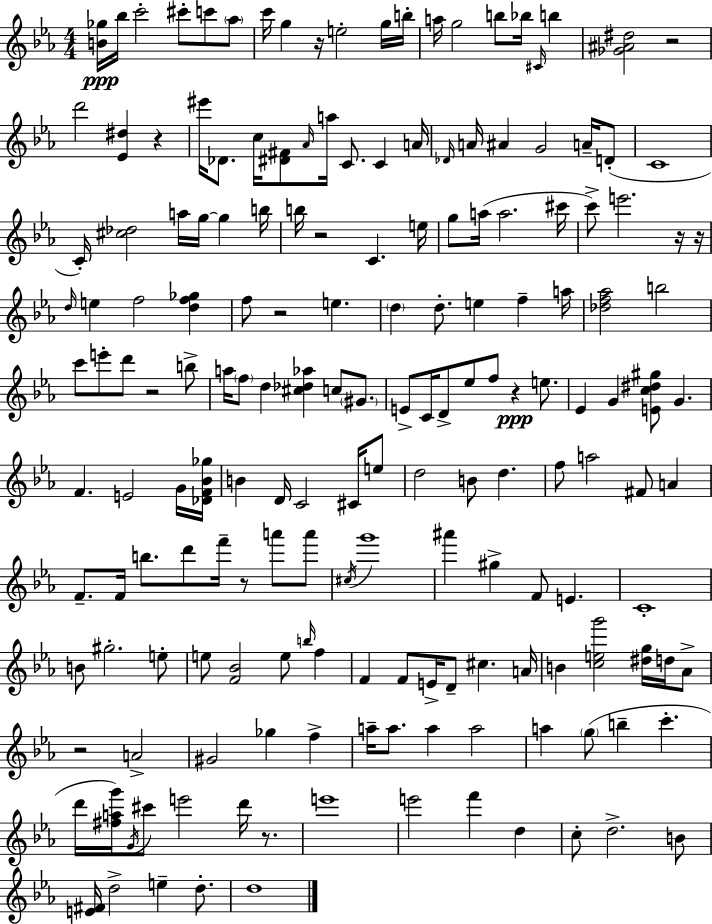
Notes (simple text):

[B4,Gb5]/s Bb5/s C6/h C#6/e C6/e Ab5/e C6/s G5/q R/s E5/h G5/s B5/s A5/s G5/h B5/e Bb5/s {C#4/s} B5/q [Gb4,A#4,D#5]/h R/h D6/h [Eb4,D#5]/q R/q E#6/s Db4/e. C5/s [D#4,F#4]/e {Ab4/s} A5/s C4/e. C4/q A4/s {Db4/s} A4/s A#4/q G4/h A4/s D4/e C4/w C4/s [C#5,Db5]/h A5/s G5/s G5/q B5/s B5/s R/h C4/q. E5/s G5/e A5/s A5/h. C#6/s C6/e E6/h. R/s R/s {D5/s} E5/q F5/h [D5,F5,Gb5]/q F5/e R/h E5/q. D5/q D5/e. E5/q F5/q A5/s [Db5,F5,Ab5]/h B5/h C6/e E6/e D6/e R/h B5/e A5/s F5/e D5/q [C#5,Db5,Ab5]/q C5/e G#4/e. E4/e C4/s D4/e Eb5/e F5/e R/q E5/e. Eb4/q G4/q [E4,C5,D#5,G#5]/e G4/q. F4/q. E4/h G4/s [Db4,F4,Bb4,Gb5]/s B4/q D4/s C4/h C#4/s E5/e D5/h B4/e D5/q. F5/e A5/h F#4/e A4/q F4/e. F4/s B5/e. D6/e F6/s R/e A6/e A6/e {C#5/s} G6/w A#6/q G#5/q F4/e E4/q. C4/w B4/e G#5/h. E5/e E5/e [F4,Bb4]/h E5/e {B5/s} F5/q F4/q F4/e E4/s D4/e C#5/q. A4/s B4/q [C5,E5,G6]/h [D#5,G5]/s D5/s Ab4/e R/h A4/h G#4/h Gb5/q F5/q A5/s A5/e. A5/q A5/h A5/q G5/e B5/q C6/q. D6/s [F#5,A5,G6]/s {G4/s} C#6/e E6/h D6/s R/e. E6/w E6/h F6/q D5/q C5/e D5/h. B4/e [E4,F#4]/s D5/h E5/q D5/e. D5/w